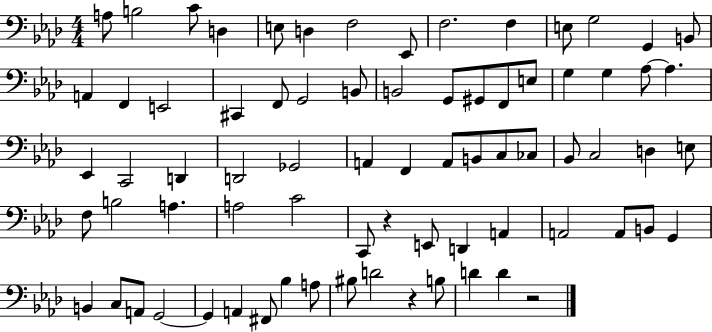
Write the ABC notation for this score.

X:1
T:
M:4/4
L:1/8
K:Ab clef=bass
=A, =B,4 C =D,2 | =E, =D,2 F,4 _E,, | F,6 F,2 | =E, G,4 G,,2 =B,, |
=A,,2 F,,2 =E,,4 | ^C,,2 F,, G,,4 =B,, | =B,,4 G,, ^G,, F,, =E, | G,2 G,2 A,- A,3 |
E,,2 C,,4 =D,,2 | =D,,4 _G,,4 | =A,,2 F,,2 =A,, =B,, C, _C, | B,, C,4 =D,2 =E, |
F, =B,4 =A,3 | =A,4 C4 | C,, z2 =E,, =D,,2 =A,,2 | =A,,4 =A,, =B,, G,,2 |
=B,,2 C, =A,, G,,4- | G,,2 =A,,2 ^F,, B,2 =A, | ^B, =D4 z2 =B, | =D2 =D2 z4 |]